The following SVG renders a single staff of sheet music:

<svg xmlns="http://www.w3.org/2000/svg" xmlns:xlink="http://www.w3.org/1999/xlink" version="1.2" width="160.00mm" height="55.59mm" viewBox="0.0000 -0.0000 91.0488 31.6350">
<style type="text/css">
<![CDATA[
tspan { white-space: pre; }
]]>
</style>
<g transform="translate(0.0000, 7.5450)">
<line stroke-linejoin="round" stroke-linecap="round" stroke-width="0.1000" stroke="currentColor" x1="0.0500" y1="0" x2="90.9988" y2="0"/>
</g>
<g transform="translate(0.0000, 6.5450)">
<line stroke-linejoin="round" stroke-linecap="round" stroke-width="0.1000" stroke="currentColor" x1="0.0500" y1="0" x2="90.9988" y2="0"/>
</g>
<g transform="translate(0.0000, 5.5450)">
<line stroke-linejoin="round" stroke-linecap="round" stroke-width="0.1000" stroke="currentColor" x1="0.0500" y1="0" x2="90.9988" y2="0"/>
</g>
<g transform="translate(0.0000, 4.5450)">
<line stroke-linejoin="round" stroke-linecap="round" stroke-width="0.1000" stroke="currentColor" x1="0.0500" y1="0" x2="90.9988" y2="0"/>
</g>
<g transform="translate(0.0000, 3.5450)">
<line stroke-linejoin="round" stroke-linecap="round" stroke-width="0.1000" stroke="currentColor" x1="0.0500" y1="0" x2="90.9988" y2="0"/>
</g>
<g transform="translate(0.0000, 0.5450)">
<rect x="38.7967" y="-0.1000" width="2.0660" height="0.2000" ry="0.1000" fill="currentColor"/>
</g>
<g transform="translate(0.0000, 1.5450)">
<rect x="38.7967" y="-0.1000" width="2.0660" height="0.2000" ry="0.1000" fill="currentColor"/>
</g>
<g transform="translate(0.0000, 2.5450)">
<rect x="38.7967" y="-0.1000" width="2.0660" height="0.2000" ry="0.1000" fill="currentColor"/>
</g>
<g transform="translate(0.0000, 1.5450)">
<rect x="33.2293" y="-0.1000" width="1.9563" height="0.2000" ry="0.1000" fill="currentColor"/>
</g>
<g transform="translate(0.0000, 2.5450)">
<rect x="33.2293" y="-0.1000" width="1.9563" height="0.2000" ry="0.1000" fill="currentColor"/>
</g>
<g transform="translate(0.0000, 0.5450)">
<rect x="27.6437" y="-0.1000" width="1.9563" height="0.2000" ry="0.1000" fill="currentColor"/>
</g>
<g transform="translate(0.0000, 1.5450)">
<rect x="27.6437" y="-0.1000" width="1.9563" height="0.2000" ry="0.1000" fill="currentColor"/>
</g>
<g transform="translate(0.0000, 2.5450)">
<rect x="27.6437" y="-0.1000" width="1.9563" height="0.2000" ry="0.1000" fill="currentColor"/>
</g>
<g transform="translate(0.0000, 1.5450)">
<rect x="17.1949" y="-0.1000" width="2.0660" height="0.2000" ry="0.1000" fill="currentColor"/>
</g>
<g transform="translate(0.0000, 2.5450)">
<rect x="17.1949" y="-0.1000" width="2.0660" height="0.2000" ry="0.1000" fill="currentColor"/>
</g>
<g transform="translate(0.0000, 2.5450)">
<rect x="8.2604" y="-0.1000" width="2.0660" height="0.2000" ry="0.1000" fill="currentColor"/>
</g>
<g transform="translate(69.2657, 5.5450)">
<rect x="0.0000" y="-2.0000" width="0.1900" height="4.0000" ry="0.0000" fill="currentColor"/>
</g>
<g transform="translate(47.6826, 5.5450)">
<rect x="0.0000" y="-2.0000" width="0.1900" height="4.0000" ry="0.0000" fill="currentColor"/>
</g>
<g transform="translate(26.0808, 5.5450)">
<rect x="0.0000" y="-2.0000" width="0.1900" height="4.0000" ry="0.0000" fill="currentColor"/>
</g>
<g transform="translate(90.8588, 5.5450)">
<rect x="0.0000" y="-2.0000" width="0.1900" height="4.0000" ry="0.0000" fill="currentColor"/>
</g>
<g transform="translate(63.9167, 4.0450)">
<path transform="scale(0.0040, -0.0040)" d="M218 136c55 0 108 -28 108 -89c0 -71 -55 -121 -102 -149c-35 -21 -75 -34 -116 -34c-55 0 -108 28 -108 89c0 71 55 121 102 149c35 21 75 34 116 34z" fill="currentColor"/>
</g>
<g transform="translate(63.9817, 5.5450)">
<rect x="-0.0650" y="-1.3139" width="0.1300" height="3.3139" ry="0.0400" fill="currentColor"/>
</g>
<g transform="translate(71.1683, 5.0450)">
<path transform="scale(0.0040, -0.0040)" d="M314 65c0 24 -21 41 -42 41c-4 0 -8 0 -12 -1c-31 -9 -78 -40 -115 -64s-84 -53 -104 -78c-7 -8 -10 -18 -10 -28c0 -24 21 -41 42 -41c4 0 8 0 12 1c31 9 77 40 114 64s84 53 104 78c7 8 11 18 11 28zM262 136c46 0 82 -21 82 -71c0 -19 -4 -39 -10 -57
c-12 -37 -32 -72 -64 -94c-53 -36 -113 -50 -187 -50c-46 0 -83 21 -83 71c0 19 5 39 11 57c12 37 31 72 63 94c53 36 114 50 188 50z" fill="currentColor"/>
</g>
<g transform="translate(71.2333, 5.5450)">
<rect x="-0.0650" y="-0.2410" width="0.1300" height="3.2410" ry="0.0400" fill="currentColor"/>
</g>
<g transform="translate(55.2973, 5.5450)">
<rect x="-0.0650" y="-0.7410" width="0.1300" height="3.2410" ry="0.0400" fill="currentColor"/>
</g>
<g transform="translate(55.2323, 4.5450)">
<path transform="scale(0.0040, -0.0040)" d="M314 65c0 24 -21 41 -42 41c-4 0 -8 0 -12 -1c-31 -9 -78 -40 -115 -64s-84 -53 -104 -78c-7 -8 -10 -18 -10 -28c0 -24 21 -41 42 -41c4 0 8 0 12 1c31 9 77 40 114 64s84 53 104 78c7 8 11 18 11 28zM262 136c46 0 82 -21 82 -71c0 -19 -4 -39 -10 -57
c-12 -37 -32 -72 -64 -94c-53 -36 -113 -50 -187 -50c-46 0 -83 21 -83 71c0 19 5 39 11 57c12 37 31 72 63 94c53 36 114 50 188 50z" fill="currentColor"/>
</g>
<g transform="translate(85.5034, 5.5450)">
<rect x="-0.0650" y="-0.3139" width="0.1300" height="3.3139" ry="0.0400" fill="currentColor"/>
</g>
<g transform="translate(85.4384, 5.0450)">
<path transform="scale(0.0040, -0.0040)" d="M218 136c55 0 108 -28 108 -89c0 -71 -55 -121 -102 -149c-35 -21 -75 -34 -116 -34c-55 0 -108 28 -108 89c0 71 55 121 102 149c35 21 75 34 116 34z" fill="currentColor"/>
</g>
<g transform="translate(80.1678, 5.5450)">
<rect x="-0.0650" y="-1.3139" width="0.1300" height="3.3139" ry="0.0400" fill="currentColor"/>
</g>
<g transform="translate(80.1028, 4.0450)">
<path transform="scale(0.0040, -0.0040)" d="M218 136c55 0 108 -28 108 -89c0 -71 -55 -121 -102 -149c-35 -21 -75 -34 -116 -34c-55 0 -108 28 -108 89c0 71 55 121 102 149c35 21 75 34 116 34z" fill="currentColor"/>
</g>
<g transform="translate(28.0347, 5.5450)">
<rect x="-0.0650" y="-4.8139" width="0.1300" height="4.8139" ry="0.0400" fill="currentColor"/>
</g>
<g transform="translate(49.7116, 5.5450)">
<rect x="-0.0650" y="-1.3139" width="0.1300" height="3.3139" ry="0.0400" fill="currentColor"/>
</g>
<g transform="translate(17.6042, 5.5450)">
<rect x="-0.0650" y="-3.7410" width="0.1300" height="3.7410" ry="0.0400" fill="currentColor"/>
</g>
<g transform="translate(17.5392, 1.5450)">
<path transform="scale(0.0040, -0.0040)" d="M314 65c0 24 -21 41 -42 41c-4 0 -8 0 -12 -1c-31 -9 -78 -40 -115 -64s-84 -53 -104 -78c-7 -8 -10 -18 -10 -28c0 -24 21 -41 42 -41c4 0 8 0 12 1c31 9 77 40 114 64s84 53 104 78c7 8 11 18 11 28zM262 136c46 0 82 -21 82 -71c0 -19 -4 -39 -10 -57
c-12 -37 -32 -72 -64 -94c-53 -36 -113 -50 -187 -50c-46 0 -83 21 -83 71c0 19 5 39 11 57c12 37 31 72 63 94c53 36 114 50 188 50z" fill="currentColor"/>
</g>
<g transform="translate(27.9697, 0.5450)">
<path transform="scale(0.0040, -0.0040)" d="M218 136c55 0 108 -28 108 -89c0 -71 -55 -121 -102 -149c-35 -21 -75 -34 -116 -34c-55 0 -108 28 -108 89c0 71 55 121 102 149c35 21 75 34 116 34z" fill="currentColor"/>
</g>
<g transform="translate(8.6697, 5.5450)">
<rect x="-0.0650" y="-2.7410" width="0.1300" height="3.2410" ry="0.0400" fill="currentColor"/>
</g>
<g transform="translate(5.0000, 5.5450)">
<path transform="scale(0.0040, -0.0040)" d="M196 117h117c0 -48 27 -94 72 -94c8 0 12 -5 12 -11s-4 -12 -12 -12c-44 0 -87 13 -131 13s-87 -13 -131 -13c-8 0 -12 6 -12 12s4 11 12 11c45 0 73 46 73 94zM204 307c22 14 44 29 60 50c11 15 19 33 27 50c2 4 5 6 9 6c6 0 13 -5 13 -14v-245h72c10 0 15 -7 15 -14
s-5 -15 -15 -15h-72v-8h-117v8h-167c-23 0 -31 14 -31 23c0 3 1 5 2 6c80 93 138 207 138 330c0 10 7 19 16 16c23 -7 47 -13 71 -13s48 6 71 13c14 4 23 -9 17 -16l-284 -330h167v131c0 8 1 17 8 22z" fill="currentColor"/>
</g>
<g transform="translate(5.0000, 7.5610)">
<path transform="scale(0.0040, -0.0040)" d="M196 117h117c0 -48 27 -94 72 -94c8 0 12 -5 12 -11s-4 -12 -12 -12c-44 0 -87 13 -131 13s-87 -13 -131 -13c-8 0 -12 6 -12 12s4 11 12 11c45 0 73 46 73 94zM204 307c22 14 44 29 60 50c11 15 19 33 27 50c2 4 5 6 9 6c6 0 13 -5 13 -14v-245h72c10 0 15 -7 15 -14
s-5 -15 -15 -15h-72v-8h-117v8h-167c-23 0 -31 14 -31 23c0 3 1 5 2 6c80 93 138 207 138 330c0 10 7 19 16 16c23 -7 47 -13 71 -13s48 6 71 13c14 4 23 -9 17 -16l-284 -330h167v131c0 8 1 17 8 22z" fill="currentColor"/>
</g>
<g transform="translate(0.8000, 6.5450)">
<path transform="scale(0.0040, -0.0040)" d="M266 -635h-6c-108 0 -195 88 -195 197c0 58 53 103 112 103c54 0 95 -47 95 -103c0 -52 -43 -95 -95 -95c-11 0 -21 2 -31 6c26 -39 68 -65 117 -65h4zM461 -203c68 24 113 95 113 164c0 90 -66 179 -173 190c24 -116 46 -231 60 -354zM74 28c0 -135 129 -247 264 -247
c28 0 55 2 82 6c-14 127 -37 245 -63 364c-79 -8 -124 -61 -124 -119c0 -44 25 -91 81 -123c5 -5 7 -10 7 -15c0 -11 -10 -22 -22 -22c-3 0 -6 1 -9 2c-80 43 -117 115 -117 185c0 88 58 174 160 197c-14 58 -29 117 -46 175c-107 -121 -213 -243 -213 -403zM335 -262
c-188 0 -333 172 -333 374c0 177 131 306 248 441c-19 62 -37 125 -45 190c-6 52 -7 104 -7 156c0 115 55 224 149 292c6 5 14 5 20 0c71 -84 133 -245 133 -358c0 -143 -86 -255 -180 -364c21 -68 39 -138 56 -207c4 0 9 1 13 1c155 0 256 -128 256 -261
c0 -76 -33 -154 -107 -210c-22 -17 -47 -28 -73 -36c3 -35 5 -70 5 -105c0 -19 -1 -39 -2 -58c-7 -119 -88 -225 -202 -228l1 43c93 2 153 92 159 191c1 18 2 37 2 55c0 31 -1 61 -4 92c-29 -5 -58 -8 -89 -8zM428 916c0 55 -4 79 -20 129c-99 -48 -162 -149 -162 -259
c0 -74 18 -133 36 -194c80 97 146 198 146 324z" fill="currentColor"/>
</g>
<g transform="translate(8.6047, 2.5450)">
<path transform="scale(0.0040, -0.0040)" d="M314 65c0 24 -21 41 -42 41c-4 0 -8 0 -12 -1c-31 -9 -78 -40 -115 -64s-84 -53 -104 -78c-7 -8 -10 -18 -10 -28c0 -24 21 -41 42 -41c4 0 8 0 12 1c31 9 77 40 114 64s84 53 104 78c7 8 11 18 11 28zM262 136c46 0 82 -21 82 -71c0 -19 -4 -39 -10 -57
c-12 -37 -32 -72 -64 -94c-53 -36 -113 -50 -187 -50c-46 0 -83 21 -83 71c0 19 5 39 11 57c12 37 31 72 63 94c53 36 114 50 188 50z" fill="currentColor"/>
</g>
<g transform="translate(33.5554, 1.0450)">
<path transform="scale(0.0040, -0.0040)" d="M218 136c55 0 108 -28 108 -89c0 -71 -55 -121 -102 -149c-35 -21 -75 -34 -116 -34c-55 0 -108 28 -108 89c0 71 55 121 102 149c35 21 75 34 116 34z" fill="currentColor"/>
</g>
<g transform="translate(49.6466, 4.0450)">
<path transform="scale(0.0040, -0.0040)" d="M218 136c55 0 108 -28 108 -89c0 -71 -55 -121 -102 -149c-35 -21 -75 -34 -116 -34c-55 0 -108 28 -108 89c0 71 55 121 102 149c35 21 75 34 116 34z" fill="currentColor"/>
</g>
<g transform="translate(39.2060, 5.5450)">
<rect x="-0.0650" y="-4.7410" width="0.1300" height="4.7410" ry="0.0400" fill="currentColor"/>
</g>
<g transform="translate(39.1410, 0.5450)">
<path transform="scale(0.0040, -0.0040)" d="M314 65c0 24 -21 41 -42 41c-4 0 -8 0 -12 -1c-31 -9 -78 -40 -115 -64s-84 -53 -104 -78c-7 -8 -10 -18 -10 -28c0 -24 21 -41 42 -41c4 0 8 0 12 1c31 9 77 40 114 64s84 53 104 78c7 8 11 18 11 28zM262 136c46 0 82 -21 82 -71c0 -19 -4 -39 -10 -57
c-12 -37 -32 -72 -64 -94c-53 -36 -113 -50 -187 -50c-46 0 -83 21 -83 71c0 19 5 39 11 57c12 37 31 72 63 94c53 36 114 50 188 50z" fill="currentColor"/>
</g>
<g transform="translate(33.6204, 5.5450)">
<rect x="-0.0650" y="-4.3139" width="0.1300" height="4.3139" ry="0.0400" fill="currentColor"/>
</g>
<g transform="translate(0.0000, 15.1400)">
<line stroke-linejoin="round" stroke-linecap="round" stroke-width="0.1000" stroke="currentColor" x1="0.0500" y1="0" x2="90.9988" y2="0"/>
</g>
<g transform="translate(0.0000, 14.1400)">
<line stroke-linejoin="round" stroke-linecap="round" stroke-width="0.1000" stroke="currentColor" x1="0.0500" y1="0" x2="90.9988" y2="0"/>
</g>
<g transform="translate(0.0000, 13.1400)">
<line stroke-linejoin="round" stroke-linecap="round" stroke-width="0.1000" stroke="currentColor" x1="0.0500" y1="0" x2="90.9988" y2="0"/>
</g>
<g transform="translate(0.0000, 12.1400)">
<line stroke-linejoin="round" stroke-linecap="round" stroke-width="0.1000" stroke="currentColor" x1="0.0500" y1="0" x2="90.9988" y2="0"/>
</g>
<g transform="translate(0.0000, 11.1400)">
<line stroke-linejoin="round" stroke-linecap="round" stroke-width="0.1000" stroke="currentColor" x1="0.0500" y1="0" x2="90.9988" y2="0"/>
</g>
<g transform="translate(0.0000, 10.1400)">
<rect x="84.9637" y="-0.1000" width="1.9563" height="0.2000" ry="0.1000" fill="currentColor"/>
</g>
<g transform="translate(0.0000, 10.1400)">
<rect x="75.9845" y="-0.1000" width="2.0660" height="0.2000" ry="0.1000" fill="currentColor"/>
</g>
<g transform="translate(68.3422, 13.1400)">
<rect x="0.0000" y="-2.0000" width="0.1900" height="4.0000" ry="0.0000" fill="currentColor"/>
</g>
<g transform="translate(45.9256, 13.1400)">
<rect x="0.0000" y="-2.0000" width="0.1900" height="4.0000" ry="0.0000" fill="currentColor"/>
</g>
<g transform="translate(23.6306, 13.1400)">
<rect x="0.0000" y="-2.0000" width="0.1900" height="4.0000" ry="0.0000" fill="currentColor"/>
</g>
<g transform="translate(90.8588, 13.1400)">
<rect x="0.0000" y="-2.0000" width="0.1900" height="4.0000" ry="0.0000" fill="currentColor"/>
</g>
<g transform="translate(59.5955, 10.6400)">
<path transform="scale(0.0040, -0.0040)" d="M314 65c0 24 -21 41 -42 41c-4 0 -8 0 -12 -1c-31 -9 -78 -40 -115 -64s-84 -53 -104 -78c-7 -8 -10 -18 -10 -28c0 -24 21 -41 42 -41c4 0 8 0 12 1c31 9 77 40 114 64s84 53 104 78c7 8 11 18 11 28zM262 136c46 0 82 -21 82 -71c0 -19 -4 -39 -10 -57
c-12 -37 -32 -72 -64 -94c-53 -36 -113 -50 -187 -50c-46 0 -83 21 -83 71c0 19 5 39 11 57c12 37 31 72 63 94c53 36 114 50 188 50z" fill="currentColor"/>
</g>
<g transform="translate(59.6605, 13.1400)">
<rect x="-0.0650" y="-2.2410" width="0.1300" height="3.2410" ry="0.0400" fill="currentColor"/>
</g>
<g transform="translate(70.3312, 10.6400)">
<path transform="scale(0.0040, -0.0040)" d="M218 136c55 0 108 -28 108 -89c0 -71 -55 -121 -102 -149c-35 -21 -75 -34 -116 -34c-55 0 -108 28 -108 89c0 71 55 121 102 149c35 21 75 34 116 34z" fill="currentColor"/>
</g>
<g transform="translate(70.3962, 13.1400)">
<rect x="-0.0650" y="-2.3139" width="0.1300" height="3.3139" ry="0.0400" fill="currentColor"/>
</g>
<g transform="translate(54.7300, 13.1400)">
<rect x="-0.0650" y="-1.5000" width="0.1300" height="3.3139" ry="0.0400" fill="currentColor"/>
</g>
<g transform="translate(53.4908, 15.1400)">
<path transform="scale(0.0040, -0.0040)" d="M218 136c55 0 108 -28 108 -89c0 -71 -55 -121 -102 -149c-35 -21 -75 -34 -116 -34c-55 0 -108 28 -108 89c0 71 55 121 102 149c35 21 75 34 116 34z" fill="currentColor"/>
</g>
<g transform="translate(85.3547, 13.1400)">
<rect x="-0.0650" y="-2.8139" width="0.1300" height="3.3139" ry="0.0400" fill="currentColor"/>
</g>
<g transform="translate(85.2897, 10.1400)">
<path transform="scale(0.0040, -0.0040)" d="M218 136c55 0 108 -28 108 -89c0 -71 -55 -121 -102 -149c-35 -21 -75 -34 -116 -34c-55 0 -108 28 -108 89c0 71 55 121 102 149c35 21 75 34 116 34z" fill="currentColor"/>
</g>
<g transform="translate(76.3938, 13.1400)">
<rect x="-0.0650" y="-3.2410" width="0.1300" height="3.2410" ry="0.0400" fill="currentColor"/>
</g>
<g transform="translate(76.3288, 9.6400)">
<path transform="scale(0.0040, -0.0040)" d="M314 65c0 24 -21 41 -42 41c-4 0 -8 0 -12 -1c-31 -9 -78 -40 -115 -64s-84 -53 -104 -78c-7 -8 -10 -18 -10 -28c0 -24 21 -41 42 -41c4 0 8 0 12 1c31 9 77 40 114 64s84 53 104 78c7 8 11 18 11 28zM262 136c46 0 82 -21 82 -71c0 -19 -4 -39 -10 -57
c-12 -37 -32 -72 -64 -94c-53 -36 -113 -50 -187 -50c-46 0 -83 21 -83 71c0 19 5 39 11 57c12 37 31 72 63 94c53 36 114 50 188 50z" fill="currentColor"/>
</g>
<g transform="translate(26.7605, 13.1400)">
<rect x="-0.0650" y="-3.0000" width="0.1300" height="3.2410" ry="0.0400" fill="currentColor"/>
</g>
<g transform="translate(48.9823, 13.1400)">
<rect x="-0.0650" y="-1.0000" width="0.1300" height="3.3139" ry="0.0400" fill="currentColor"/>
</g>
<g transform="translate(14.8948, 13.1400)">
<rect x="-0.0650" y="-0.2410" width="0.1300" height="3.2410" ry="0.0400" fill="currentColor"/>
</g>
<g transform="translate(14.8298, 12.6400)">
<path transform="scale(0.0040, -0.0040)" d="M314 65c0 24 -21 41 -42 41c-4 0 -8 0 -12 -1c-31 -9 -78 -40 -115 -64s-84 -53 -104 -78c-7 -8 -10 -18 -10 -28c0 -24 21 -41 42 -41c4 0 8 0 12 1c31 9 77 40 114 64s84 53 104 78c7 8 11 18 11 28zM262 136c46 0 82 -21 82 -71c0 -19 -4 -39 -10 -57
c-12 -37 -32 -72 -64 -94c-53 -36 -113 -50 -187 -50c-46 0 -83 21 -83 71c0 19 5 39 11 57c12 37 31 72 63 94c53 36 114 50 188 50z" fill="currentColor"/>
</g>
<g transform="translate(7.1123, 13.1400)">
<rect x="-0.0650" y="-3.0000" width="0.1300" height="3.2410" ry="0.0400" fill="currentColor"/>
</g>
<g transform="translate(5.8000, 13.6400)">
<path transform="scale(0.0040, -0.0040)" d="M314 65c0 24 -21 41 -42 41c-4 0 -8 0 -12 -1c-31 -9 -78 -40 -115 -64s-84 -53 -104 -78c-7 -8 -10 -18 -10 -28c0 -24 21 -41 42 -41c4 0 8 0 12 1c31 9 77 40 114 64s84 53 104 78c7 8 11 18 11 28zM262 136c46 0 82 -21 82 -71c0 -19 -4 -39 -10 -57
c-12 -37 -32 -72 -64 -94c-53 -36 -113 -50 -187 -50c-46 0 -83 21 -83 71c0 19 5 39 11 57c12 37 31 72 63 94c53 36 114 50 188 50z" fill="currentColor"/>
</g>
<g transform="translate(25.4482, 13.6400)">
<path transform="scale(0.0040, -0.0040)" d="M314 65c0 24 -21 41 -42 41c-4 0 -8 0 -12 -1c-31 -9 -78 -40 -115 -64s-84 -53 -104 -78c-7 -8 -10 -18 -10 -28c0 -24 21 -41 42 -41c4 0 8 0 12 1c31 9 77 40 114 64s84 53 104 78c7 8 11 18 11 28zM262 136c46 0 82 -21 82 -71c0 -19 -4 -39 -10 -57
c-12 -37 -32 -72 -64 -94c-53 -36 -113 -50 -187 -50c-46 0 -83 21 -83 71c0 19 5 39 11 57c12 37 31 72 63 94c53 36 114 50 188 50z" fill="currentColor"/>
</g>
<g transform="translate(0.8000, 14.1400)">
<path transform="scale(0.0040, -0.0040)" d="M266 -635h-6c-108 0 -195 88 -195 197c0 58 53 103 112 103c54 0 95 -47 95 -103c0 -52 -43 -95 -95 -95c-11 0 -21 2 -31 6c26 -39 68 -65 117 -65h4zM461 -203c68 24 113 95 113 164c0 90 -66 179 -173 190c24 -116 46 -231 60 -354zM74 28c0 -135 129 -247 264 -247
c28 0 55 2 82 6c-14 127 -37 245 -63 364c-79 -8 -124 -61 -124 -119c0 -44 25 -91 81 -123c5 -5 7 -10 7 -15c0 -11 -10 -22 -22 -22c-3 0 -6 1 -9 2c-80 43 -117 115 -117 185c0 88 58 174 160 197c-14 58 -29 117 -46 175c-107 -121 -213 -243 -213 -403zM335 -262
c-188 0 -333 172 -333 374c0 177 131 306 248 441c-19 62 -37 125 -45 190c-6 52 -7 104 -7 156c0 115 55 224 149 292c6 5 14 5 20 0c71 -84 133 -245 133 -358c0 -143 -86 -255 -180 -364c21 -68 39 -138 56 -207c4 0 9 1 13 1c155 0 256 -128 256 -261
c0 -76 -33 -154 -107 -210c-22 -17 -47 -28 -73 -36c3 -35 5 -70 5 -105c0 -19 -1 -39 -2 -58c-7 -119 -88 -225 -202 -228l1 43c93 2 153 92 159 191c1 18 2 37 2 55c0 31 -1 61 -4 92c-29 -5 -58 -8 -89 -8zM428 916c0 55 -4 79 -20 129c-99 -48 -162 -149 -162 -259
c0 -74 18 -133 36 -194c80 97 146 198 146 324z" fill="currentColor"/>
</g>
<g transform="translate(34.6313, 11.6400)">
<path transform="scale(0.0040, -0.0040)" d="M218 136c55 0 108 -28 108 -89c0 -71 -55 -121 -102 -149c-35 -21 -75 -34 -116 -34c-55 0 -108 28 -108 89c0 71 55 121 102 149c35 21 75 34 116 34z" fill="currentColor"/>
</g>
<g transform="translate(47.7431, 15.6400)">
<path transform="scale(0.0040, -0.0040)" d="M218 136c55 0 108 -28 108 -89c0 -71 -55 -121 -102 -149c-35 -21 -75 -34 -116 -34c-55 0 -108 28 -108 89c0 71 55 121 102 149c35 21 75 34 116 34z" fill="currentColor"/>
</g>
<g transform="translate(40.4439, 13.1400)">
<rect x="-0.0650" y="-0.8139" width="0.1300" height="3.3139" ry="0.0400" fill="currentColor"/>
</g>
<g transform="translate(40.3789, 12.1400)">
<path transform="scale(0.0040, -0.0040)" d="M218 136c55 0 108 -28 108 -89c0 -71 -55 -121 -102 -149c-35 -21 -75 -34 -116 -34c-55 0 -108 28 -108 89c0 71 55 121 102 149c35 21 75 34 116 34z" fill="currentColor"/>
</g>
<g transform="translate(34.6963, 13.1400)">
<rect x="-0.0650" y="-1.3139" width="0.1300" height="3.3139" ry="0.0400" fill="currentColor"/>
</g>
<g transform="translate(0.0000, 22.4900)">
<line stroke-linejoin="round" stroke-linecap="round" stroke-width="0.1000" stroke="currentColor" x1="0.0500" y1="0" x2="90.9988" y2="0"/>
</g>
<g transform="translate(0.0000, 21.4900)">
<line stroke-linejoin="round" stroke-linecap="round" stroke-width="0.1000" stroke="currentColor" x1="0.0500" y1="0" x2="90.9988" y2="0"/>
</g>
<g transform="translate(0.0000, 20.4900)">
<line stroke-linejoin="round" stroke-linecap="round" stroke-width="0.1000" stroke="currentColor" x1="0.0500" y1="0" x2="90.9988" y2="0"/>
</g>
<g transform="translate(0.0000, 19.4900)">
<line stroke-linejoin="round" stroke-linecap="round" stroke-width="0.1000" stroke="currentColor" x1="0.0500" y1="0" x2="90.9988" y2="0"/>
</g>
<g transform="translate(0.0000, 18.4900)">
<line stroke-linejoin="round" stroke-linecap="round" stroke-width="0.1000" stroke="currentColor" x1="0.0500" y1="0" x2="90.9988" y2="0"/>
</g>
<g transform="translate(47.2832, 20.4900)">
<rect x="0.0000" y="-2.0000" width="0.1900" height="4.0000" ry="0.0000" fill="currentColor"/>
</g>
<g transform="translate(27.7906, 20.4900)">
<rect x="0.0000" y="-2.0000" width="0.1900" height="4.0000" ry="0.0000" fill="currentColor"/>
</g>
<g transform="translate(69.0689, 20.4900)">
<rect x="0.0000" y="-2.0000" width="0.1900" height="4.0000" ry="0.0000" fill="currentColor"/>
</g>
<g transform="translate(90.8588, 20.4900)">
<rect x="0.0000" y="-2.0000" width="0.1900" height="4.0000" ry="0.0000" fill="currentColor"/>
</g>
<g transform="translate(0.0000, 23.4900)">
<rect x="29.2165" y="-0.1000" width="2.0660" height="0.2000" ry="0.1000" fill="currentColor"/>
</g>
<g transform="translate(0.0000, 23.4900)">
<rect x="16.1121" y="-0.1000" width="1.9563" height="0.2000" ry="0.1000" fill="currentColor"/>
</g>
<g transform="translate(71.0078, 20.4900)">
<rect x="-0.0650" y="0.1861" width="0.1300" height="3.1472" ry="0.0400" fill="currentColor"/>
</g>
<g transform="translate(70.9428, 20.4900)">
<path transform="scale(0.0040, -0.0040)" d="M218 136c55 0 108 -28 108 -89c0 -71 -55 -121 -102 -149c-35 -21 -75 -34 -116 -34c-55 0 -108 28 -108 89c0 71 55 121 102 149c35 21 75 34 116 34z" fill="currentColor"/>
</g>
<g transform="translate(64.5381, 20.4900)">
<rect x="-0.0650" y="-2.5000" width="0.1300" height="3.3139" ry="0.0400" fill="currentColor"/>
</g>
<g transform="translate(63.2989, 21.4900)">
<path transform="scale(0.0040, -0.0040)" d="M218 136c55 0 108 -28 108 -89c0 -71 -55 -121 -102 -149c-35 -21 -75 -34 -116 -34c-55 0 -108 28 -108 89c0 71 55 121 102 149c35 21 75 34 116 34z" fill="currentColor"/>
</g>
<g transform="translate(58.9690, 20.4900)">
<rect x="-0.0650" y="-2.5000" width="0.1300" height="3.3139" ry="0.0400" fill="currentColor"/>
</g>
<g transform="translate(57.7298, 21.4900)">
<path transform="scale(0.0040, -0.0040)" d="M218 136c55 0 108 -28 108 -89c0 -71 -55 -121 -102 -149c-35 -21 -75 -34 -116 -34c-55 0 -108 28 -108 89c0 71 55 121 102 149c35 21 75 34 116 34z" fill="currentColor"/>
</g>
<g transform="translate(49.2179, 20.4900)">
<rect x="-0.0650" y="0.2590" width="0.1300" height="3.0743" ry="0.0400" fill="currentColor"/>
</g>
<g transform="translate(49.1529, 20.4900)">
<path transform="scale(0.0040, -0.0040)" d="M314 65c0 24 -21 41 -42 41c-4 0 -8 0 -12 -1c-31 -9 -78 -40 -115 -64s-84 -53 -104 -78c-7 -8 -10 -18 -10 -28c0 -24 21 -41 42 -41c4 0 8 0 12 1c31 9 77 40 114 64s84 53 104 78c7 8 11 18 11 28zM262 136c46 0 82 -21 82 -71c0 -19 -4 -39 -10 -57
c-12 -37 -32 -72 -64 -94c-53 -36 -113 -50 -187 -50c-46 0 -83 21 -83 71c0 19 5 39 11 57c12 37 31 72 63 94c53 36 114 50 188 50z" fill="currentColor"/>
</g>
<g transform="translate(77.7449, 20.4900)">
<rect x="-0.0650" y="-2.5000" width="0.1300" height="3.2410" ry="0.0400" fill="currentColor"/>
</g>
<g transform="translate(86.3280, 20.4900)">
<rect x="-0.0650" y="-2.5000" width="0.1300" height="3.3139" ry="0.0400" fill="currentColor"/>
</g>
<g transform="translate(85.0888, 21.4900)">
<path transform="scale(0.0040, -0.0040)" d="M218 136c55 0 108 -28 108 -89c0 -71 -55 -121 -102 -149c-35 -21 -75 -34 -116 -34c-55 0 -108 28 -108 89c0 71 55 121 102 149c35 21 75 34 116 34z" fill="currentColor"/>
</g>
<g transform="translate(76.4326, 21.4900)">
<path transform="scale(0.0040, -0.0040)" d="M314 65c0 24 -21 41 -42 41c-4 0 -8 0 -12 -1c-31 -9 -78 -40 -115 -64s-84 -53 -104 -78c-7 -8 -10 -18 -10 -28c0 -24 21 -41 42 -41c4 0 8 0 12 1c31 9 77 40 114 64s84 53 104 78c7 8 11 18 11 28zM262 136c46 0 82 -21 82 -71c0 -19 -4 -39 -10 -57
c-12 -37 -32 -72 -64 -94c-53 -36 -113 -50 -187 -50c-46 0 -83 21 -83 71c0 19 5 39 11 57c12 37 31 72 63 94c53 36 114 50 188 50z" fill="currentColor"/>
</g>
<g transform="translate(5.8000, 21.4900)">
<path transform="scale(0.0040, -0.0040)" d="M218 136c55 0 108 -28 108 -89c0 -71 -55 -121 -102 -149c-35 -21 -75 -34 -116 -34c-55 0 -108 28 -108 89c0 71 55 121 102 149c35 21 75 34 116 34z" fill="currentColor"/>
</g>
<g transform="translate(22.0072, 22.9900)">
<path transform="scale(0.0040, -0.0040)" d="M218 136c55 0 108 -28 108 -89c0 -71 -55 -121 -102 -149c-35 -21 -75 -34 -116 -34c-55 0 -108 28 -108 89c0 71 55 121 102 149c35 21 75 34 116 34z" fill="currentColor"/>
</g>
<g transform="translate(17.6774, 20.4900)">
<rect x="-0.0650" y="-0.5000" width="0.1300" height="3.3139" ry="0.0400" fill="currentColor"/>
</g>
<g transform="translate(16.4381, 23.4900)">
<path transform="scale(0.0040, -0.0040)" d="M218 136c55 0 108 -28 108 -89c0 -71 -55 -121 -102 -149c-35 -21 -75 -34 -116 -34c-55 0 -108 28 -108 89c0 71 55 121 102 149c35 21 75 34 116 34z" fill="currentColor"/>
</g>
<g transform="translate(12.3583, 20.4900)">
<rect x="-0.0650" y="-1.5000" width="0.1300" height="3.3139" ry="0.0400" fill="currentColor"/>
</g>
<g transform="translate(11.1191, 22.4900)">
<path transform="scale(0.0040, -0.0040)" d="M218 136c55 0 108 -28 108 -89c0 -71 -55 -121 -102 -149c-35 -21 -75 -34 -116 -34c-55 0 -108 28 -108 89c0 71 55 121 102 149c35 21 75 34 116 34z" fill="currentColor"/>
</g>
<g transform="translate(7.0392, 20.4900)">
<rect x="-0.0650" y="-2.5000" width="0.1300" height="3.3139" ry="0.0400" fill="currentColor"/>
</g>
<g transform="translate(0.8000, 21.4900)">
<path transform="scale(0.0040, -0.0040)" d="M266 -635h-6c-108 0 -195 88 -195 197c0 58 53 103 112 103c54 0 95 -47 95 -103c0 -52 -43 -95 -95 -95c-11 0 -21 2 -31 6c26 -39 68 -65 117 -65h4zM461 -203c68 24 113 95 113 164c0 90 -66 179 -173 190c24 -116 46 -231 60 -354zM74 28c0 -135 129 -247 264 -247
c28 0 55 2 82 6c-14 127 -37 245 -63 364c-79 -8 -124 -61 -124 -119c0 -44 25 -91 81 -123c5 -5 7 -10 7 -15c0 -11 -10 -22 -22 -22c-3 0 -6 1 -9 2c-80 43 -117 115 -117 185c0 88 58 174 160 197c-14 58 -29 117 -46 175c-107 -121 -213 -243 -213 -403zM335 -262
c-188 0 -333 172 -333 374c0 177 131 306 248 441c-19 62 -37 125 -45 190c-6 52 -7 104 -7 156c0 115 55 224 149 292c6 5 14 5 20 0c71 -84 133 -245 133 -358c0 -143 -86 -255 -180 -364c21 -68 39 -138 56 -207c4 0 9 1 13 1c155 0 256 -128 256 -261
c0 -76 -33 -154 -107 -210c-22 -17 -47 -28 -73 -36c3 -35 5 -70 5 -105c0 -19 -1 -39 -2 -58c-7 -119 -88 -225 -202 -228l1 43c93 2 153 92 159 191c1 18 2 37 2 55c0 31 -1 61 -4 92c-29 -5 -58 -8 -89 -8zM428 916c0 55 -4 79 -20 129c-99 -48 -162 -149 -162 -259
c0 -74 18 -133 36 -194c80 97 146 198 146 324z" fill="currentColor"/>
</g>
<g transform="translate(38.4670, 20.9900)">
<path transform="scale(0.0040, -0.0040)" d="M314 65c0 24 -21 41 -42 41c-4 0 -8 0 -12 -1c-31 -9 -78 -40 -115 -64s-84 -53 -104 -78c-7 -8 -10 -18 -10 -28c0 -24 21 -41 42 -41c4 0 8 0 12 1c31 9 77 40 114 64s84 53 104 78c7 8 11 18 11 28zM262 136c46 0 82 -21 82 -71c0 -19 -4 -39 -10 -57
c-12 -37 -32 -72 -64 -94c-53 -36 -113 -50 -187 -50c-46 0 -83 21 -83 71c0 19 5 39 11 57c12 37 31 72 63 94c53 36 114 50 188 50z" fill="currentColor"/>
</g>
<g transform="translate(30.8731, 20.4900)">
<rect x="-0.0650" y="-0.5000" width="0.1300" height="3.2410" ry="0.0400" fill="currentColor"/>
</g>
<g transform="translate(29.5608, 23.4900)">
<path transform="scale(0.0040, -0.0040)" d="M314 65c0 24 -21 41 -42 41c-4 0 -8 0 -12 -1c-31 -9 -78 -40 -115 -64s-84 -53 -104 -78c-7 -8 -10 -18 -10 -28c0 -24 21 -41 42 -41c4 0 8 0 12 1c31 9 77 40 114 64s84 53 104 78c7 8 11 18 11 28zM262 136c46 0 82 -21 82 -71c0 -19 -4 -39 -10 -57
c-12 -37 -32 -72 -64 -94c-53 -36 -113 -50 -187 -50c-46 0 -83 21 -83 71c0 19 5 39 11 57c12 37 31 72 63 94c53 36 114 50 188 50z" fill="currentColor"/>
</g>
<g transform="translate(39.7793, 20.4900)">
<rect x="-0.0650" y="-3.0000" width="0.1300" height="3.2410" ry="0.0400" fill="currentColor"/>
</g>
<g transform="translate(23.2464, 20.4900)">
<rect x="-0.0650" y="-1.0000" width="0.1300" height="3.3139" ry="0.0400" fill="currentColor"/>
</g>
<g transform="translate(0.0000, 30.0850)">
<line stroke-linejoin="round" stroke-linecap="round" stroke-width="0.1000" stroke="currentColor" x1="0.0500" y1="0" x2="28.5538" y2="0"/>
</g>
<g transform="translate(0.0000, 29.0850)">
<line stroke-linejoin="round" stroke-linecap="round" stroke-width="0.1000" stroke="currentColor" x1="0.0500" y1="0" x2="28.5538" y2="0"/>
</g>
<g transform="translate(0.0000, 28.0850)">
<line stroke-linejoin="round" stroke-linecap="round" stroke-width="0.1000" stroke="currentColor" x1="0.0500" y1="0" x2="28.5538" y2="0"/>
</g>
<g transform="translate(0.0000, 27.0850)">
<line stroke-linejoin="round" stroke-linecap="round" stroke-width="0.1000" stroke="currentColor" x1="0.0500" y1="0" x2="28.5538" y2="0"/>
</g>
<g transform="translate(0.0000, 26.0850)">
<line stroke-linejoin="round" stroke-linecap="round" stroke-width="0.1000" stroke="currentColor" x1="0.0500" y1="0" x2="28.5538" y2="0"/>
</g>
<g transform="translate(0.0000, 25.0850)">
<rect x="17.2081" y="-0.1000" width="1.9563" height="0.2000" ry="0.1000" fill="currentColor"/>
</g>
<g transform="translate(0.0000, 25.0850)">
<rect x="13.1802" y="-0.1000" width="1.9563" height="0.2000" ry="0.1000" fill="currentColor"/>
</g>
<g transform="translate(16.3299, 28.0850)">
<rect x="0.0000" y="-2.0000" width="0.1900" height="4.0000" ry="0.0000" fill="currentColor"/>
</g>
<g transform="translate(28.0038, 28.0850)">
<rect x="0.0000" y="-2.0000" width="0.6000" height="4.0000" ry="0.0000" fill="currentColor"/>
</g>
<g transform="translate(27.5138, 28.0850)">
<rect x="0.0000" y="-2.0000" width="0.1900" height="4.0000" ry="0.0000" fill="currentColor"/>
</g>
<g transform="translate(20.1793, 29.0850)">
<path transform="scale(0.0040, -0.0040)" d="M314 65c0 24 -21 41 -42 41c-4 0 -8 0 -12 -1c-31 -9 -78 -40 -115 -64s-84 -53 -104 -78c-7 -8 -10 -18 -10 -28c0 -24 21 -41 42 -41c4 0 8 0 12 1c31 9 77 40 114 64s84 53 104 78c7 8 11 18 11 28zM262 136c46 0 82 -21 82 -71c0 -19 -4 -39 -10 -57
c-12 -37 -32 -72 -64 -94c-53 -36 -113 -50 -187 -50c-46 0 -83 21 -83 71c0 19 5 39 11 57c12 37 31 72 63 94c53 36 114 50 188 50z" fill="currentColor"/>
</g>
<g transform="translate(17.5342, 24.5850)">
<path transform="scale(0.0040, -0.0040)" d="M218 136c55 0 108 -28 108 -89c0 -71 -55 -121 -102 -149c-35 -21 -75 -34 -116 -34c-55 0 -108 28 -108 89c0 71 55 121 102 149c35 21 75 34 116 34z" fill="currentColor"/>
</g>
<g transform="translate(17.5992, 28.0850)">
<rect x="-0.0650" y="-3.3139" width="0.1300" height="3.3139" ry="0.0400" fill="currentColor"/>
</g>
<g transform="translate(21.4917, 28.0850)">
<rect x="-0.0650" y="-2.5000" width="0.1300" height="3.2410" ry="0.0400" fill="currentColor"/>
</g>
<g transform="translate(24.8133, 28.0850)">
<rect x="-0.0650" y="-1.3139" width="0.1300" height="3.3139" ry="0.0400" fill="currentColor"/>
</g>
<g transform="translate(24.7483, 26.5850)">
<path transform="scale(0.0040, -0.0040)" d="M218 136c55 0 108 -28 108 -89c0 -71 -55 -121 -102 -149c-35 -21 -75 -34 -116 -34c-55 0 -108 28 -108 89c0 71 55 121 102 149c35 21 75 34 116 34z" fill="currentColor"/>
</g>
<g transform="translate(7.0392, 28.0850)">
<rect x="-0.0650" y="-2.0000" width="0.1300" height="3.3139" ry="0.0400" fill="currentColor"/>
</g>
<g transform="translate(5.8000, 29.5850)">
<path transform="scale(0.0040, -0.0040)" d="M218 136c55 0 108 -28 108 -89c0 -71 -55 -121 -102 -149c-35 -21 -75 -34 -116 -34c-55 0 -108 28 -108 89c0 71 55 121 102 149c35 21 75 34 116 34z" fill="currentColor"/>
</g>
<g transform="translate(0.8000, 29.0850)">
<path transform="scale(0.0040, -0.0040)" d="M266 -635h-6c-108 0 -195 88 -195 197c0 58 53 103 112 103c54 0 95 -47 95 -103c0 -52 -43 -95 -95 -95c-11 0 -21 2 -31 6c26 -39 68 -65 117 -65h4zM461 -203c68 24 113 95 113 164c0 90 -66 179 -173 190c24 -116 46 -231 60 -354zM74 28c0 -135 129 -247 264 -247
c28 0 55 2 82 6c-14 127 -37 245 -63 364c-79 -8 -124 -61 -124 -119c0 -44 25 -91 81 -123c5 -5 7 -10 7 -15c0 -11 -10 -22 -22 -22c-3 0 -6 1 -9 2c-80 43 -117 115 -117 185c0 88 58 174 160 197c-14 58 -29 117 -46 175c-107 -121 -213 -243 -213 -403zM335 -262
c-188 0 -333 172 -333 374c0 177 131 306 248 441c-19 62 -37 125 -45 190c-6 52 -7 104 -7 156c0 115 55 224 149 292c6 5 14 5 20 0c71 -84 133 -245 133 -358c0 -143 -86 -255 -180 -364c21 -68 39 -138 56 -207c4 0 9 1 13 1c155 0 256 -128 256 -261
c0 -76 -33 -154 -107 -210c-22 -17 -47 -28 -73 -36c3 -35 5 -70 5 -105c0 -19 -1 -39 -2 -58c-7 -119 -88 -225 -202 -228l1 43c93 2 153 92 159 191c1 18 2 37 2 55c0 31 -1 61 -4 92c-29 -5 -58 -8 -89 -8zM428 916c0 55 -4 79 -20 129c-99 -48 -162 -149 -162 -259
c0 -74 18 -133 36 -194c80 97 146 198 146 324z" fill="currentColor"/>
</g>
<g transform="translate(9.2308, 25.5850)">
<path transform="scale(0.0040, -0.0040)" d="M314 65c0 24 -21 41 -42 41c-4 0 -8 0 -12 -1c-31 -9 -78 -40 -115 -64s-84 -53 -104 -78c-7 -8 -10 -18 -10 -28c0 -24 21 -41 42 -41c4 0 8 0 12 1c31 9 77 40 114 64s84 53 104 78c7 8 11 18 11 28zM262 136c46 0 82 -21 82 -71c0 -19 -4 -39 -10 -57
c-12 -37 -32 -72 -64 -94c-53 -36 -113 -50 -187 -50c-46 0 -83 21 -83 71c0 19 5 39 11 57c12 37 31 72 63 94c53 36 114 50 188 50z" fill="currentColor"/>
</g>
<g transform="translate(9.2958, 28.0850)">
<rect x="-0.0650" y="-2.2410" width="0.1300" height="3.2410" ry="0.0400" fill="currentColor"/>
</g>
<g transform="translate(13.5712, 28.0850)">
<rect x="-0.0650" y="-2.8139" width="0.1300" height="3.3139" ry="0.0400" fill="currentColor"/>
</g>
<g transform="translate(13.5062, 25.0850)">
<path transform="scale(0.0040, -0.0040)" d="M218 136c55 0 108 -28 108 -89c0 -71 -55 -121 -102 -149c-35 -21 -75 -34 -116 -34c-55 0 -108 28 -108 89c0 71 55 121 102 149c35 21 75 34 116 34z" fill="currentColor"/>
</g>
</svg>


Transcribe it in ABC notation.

X:1
T:
M:4/4
L:1/8
K:C
a4 c'4 | e'2 d'2 e'4 | e2 d4 e2 | c4 e2 c2 |
A4 c4 | A4 e2 d2 | D2 E2 g4 | g2 b4 a2 |
G2 E2 C2 D2 | C4 A4 | B4 G2 G2 | B2 G4 G2 |
F2 g4 a2 | b2 G4 e2 |]